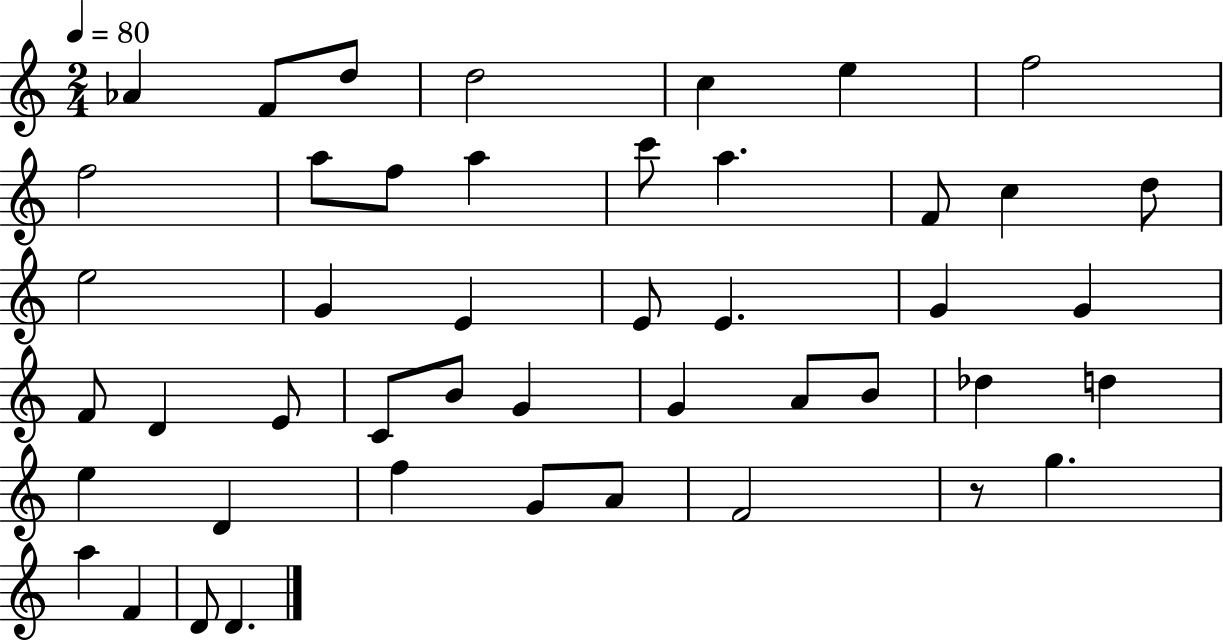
{
  \clef treble
  \numericTimeSignature
  \time 2/4
  \key c \major
  \tempo 4 = 80
  aes'4 f'8 d''8 | d''2 | c''4 e''4 | f''2 | \break f''2 | a''8 f''8 a''4 | c'''8 a''4. | f'8 c''4 d''8 | \break e''2 | g'4 e'4 | e'8 e'4. | g'4 g'4 | \break f'8 d'4 e'8 | c'8 b'8 g'4 | g'4 a'8 b'8 | des''4 d''4 | \break e''4 d'4 | f''4 g'8 a'8 | f'2 | r8 g''4. | \break a''4 f'4 | d'8 d'4. | \bar "|."
}